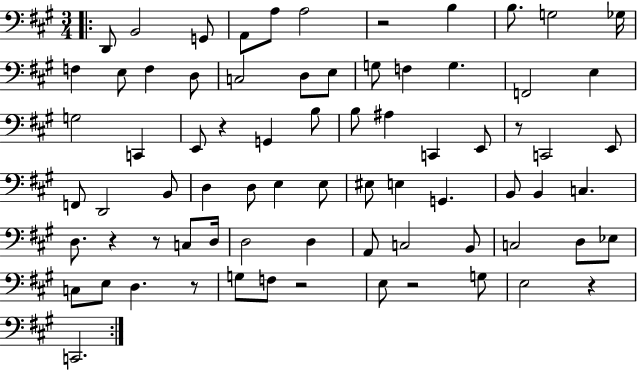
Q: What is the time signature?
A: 3/4